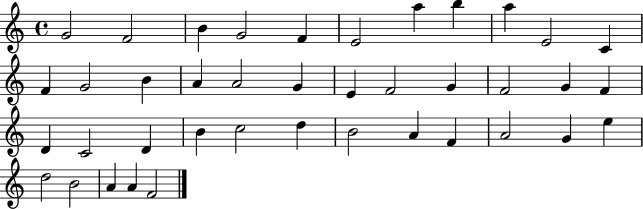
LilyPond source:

{
  \clef treble
  \time 4/4
  \defaultTimeSignature
  \key c \major
  g'2 f'2 | b'4 g'2 f'4 | e'2 a''4 b''4 | a''4 e'2 c'4 | \break f'4 g'2 b'4 | a'4 a'2 g'4 | e'4 f'2 g'4 | f'2 g'4 f'4 | \break d'4 c'2 d'4 | b'4 c''2 d''4 | b'2 a'4 f'4 | a'2 g'4 e''4 | \break d''2 b'2 | a'4 a'4 f'2 | \bar "|."
}